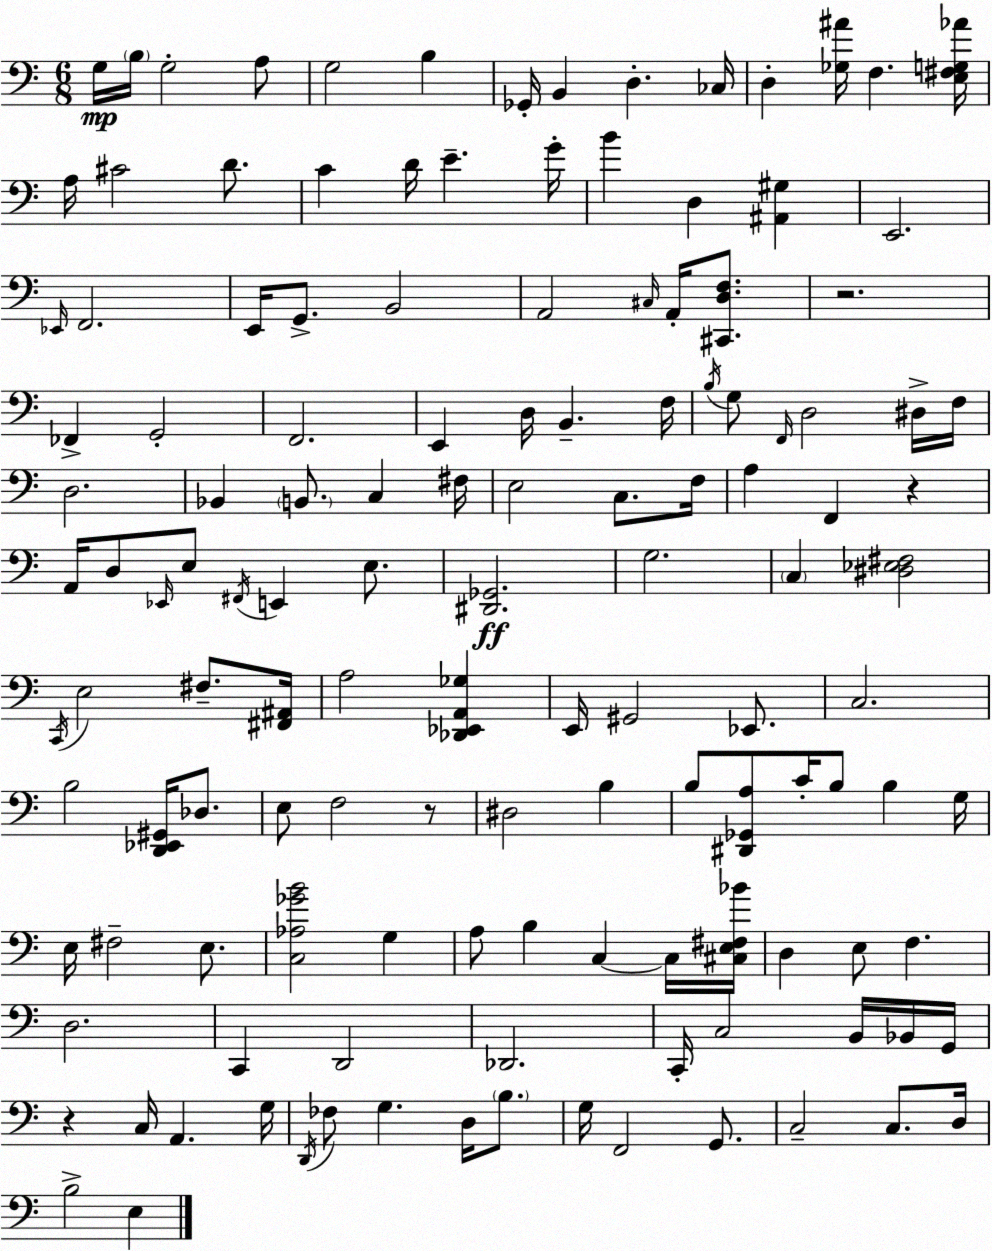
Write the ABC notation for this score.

X:1
T:
M:6/8
L:1/8
K:C clef=bass
!mp!G,/2 B,/2 .G,4 A, | G,4 B,2 | ._G,,/2 B,,2 .D,3 _C,/2 | .D,2 [_G,^A]/2 F,3 [E,^F,=G,_A]/2 |
A,/2 ^C4 D3/2 | C2 D/2 !tenuto!E3 .G/2 | B2 D,2 [^A,,^G,]2 | E,,6 |
{_E,,/2} F,,6 | E,,/2 !accent!G,,3/2 B,,4 | A,,4 {^C,/2} .A,,/2 [^C,,D,F,]3/2 | z6 |
!accent!_F,,2 .G,,4 | F,,6 | E,,2 D,/2 !tenuto!B,,3 F,/2 | {/B,/2} G, {F,,/2} D,4 !accent!^D,/2 F,/2 |
D,6 | _B,,2 =B,,3/2 C,2 ^F,/2 | E,4 C,3/2 F,/2 | A,2 F,,2 z2 |
A,,/2 D, {_E,,/2} =E, {/^F,,/2} =E,,2 =E,3/2 | !ff![^D,,_G,,]6 | G,6 | C,2 [^D,_E,^F,]4 |
{/C,,/2} E,4 !tenuto!^F,3/2 [^F,,^A,,]/2 | A,4 [_D,,_E,,A,,_G,]2 | E,,/2 ^G,,4 _E,,3/2 | C,6 |
B,4 [D,,_E,,^G,,]/2 _D,3/2 | E, F,4 z | ^D,4 B,2 | B, [^D,,_G,,A,] .C/2 B, B,2 =G,/2 |
E,/2 !tenuto!^F,4 E,3/2 | [C,_A,_GB]4 =G,2 | A, B,2 C,2- C,/2 [^C,E,^F,_B]/2 | D,2 E, F,3 |
D,6 | C,,2 D,,4 | _D,,6 | .C,,/2 C,4 B,,/2 _B,,/2 G,,/2 |
z2 C,/2 A,,3 G,/2 | {/D,,/2} _F, G,3 D,/2 B,3/2 | G,/2 F,,4 G,,3/2 | !tenuto!C,4 C,3/2 D,/2 |
!accent!B,4 E,2 |]